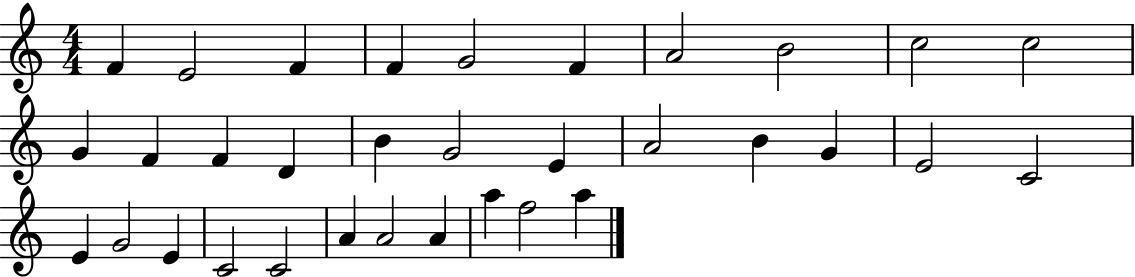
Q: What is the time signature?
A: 4/4